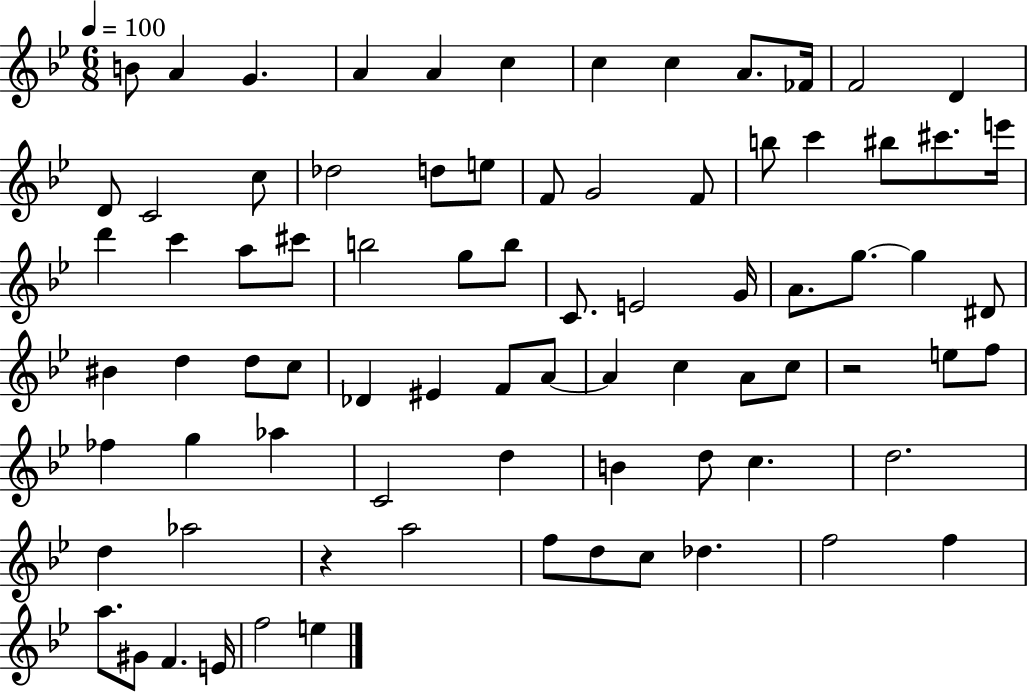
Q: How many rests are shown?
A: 2